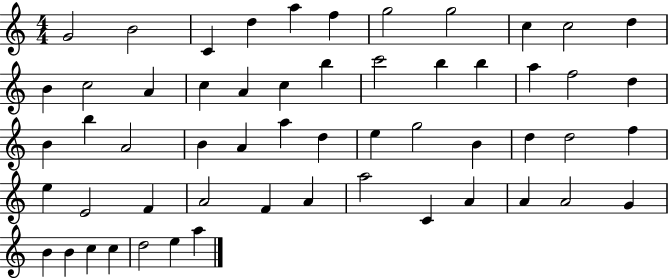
G4/h B4/h C4/q D5/q A5/q F5/q G5/h G5/h C5/q C5/h D5/q B4/q C5/h A4/q C5/q A4/q C5/q B5/q C6/h B5/q B5/q A5/q F5/h D5/q B4/q B5/q A4/h B4/q A4/q A5/q D5/q E5/q G5/h B4/q D5/q D5/h F5/q E5/q E4/h F4/q A4/h F4/q A4/q A5/h C4/q A4/q A4/q A4/h G4/q B4/q B4/q C5/q C5/q D5/h E5/q A5/q